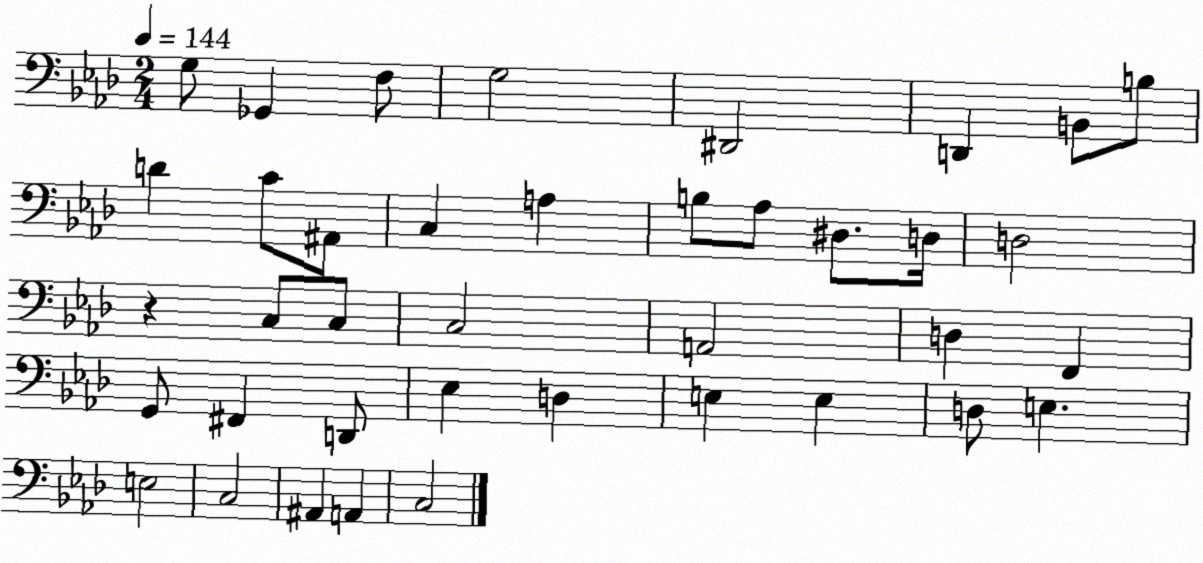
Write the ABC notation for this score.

X:1
T:
M:2/4
L:1/8
Q:1/4=144
K:Ab clef=bass
G, _G,,2 F, | G,4 | ^D,,4 | =D,,2 =B,, =B, |
=D2 C ^A,, | C,2 =A,2 | =B, A, ^D,3/2 =D,/2 | =D,4 |
z2 C, C, | C,4 | =A,,4 | =D,2 F,,2 |
G,, ^F,,2 =D,, | E,2 =D,2 | =E,2 =E,2 | =D, =E,3 |
=E,4 | C,4 | ^A,,2 =A,,2 | C,4 |]